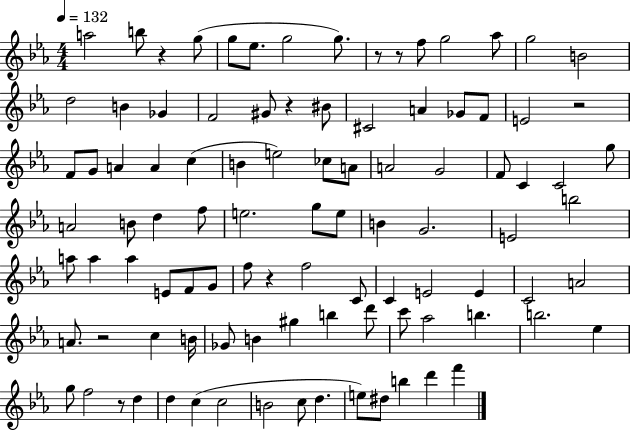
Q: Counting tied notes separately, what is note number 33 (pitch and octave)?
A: A4